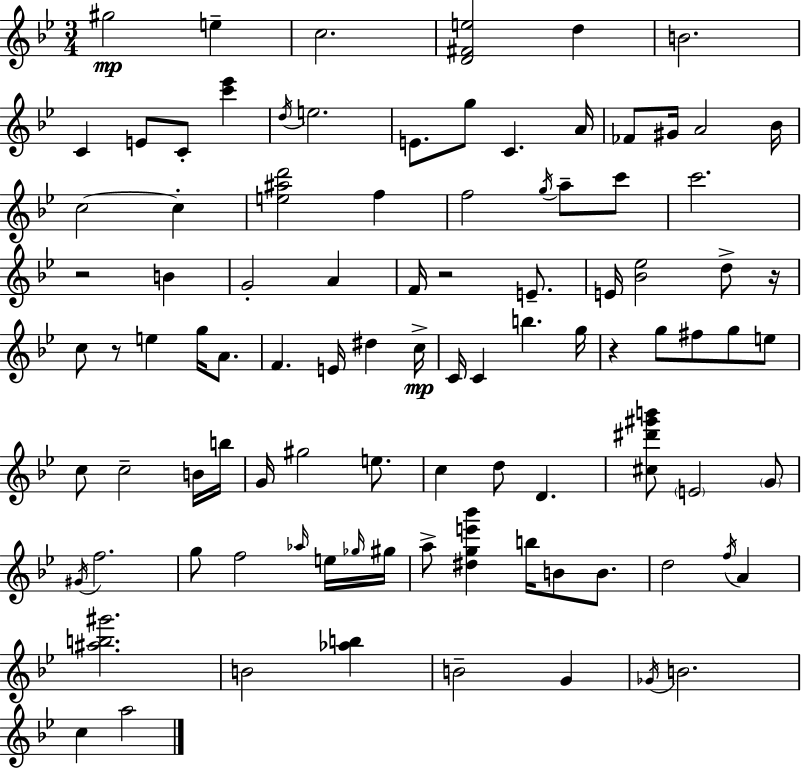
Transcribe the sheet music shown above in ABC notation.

X:1
T:
M:3/4
L:1/8
K:Bb
!mp!^g4 !tenuto!=e2 | c6 | [D^F=e]4 d2 | =B6 |
C2 =E .C [c'_e']2 | {/d/2} =e6 | =E3/2 g C3 A/2 | _F ^G/2 A4 B/2 |
c4- .c2 | [=e^ad']4 f2 | f4 {/g/2} !tenuto!a c' | c'6 |
z4 =B2 | .G4 A2 | F/2 z4 !tenuto!=E3/2 | =E/2 [B_e]4 !accent!d z/2 |
c z =e2 g/2 A3/2 | F3 =E/2 ^d2 !mp!!accent!c/2 | C/2 C2 =b3 g/2 | z2 g ^f g =e |
c !tenuto!c4 =B/2 =b/2 | G/2 ^g4 =e3/2 | c2 d D3 | [^c^d'^g'=b'] =E4 =G |
{/^G/2} f6 | g f4 {_a/2} =e/2 {_g/2} ^g/2 | !accent!a [^dg=e'b']2 =b/2 =B =B3/2 | d4 {/f/2} A2 |
[^a=b^g']6 | =B4 [_a=b]2 | !tenuto!=B4 G2 | {/_G/2} =B6 |
c2 a4 |]